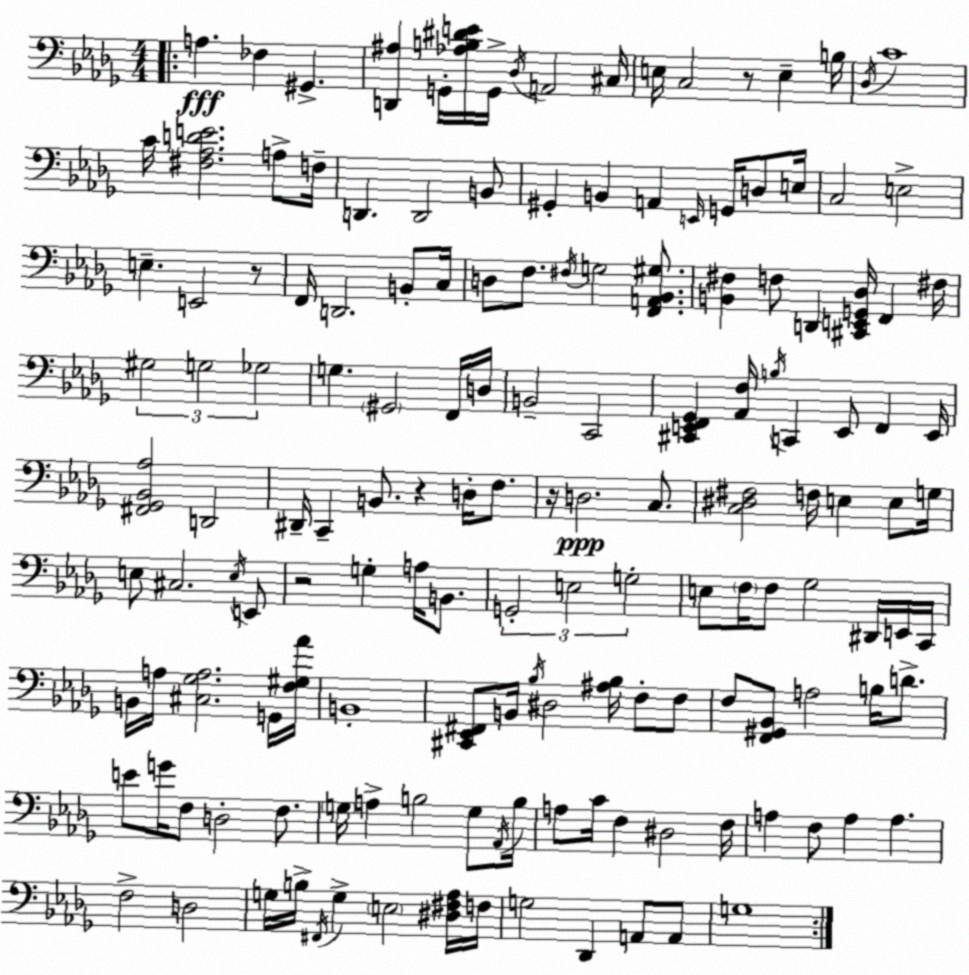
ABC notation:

X:1
T:
M:4/4
L:1/8
K:Bbm clef=bass
|: !fff!=A,3 _F,2 !accent!^G,,3 | [=D,,^A,]2 .=G,,/2 [_A,=B,^D=E]/2 !accent!=G,,/2 {/_D,/2} =A,,4 ^C,/2 | =E,/2 C,4 z !tenuto!=E,2 =B,/2 | {/D,/2} C8 |
C/2 [^F,A,=D=E]6 !accent!=A, !tenuto!=F,/2 | =D,,3 =D,,4 =B,, | .^G,,2 =B,,2 =A,,2 {=E,,/2} =G,,/2 =D, =E,/2 | C,4 !accent!=E,4 |
!tenuto!=E,3 =E,,4 z | F,,/2 =D,,6 .=B,, C,/2 | =D, F,3/2 {/^F,/2} =G,4 [=F,,=A,,B,,^G,]3/2 | [=B,,^F,]2 =F, =D,,2 [^C,,=E,,=G,,_D,]/2 =F,,2 ^F,/2 |
(3^G,4 =G,4 _G,4 | =G,3 ^G,,4 F,,/2 =D,/2 | !tenuto!=B,,4 C,,4 | [^C,,=E,,F,,G,,]2 [A,,F,]/2 {/=B,/2} =C,,2 =E,, F,,2 =E,,/2 |
[^F,,G,,B,,A,]4 =D,,4 | !tenuto!^D,,/2 !tenuto!C,,2 =B,,3/2 z2 .=D,/2 F,3/2 | z/2 !ppp!=D,6 C,3/2 | [C,^D,^F,]4 =F,/2 =E,2 =E, =G,/2 |
=E, ^C,6 {/=E,/2} =E,, | z4 .=G,2 =A,/2 =B,,3/2 | (3.=G,,4 =E,4 .=G,4 | =E, F,/2 F, G,4 ^D,,/2 =E,,/2 C,,/2 |
=B,,/2 =A,/2 [^C,G,=A,]6 =G,,/2 [F,^G,_A]/2 | .=B,,8 | [^C,,E,,^F,,] =B,,/2 {/_B,/2} ^D,4 [^A,_B,]/2 .=F, =F, | F, [F,,^G,,B,,] =A,4 =B,/2 !accent!=D3/2 |
=E =G/2 F, .=D,4 F,3/2 | =G,/2 !accent!=A,2 =B,4 =G, {/_A,,/2} =B,/2 | =A, C/2 F,2 ^D,4 F,/2 | =A,2 F, =A,2 =A,3 |
!accent!F,4 =D,4 | =G,/2 !accent!=B,/2 {/^F,,/2} !accent!=G,2 =E,4 [^D,^F,A,]/2 =F,/2 | =G,4 D,,2 =A,, =A,, | =G,8 :|